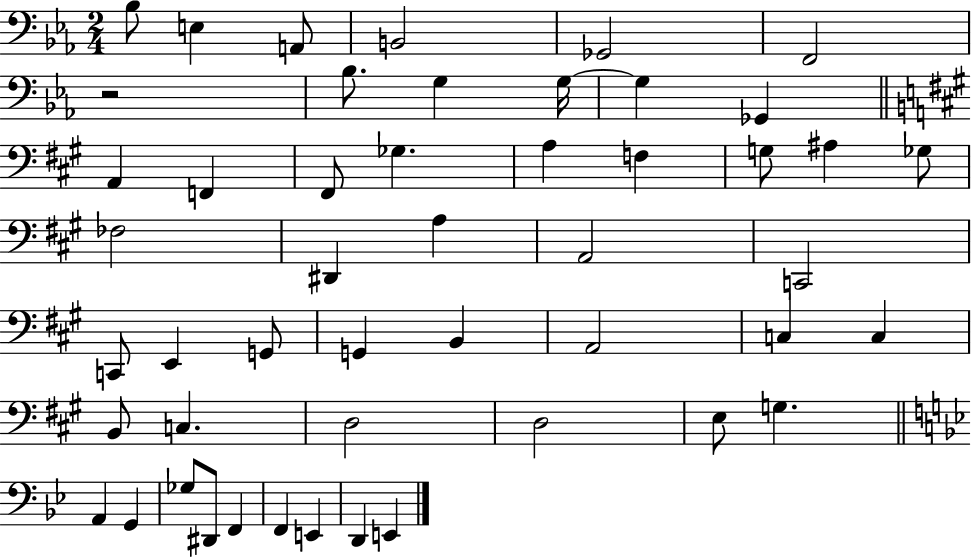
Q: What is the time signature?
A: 2/4